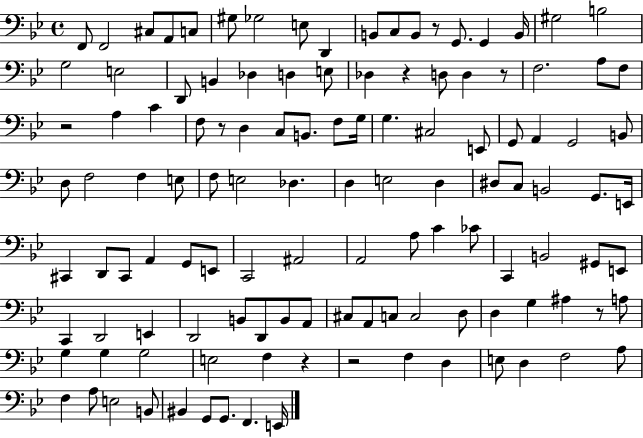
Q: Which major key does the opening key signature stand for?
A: Bb major